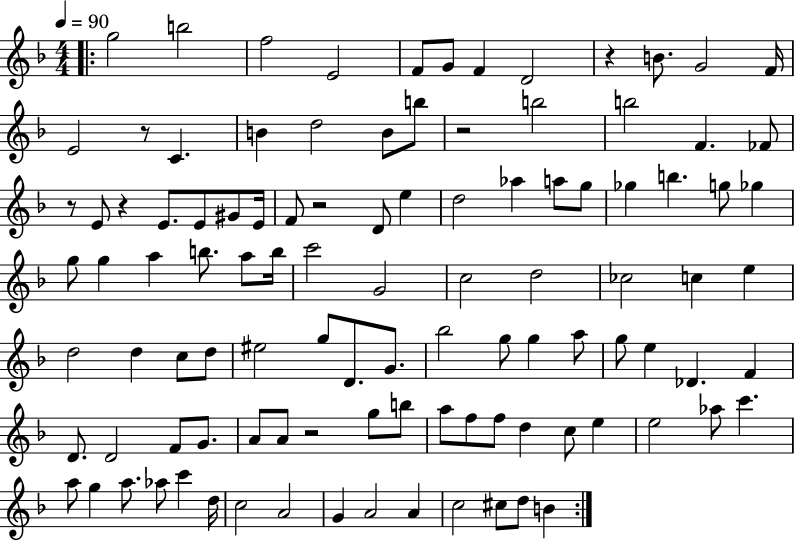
X:1
T:
M:4/4
L:1/8
Q:1/4=90
K:F
|: g4 =b4 | f4 E4 | F G F2 D4 | z2 =B3/2 G4 F/2 |
E4 z C3 | =B2 d4 =B =b | z4 =b4 | =b4 F3 _F |
z E z2 E3/2 E ^G E/2 | F z4 D e2 | d4 _a2 =a g | _g2 =b3 =g _g2 |
g g2 a2 =b3/2 a =b/2 | c'4 G4 | c4 d4 | _c4 =c2 e2 |
d4 d2 c d | ^e4 g D3/2 G3/2 | b4 g g2 a | g e2 _D3 F2 |
D3/2 D4 F G3/2 | A A z4 g =b | a f f d2 c e2 | e4 _a c'3 |
a g2 a3/2 _a c'2 d/2 | c4 A4 | G2 A4 A2 | c4 ^c d =B2 :|